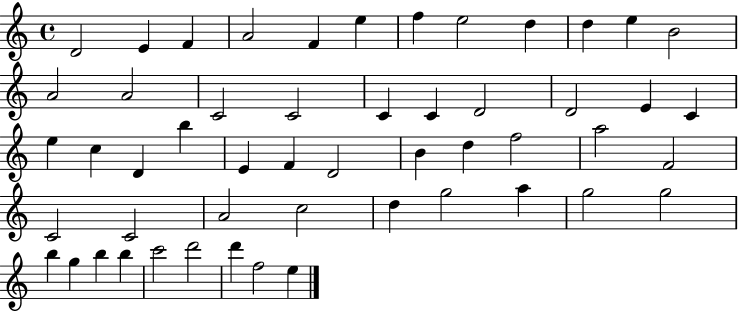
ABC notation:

X:1
T:
M:C
L:1/8
K:C
D4 E2 F2 | A4 F2 e2 | f2 e4 d2 | d2 e2 B4 |
A4 A4 | C4 C4 | C2 C2 D4 | D4 E2 C2 |
e2 c2 D2 b2 | E2 F2 D4 | B2 d2 f4 | a4 F4 |
C4 C4 | A4 c4 | d2 g4 a2 | g4 g4 |
b2 g2 b2 b2 | c'4 d'4 | d'2 f4 e2 |]